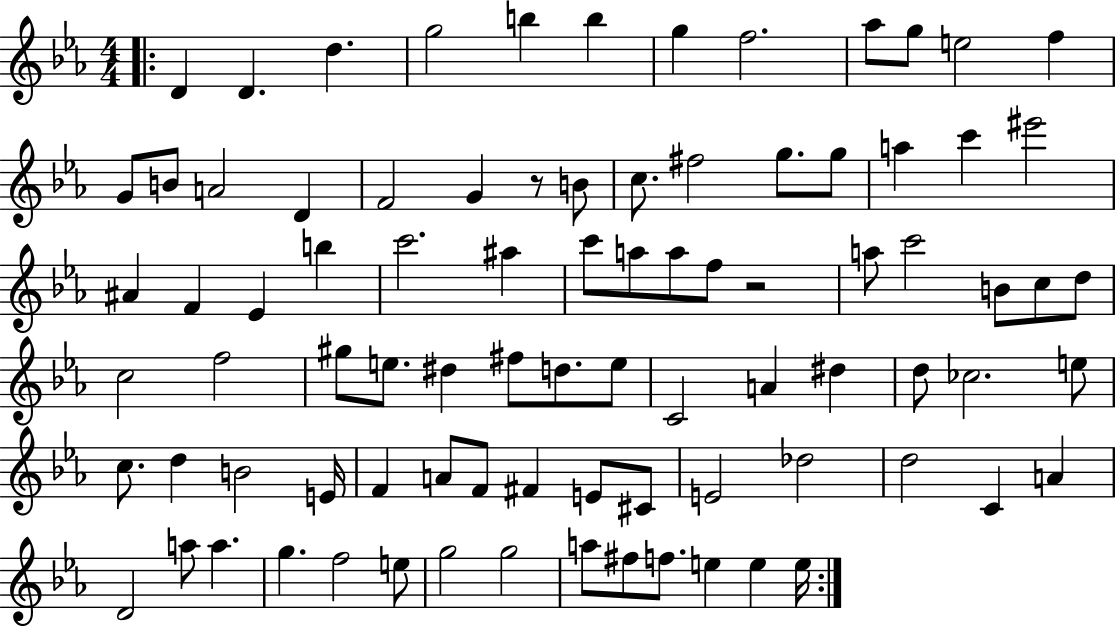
{
  \clef treble
  \numericTimeSignature
  \time 4/4
  \key ees \major
  \repeat volta 2 { \bar ".|:" d'4 d'4. d''4. | g''2 b''4 b''4 | g''4 f''2. | aes''8 g''8 e''2 f''4 | \break g'8 b'8 a'2 d'4 | f'2 g'4 r8 b'8 | c''8. fis''2 g''8. g''8 | a''4 c'''4 eis'''2 | \break ais'4 f'4 ees'4 b''4 | c'''2. ais''4 | c'''8 a''8 a''8 f''8 r2 | a''8 c'''2 b'8 c''8 d''8 | \break c''2 f''2 | gis''8 e''8. dis''4 fis''8 d''8. e''8 | c'2 a'4 dis''4 | d''8 ces''2. e''8 | \break c''8. d''4 b'2 e'16 | f'4 a'8 f'8 fis'4 e'8 cis'8 | e'2 des''2 | d''2 c'4 a'4 | \break d'2 a''8 a''4. | g''4. f''2 e''8 | g''2 g''2 | a''8 fis''8 f''8. e''4 e''4 e''16 | \break }
}